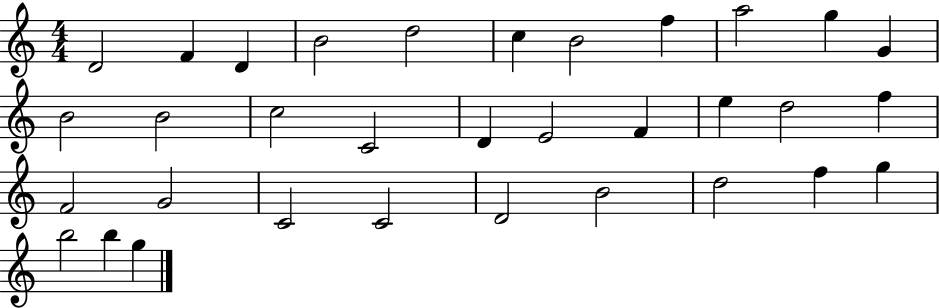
{
  \clef treble
  \numericTimeSignature
  \time 4/4
  \key c \major
  d'2 f'4 d'4 | b'2 d''2 | c''4 b'2 f''4 | a''2 g''4 g'4 | \break b'2 b'2 | c''2 c'2 | d'4 e'2 f'4 | e''4 d''2 f''4 | \break f'2 g'2 | c'2 c'2 | d'2 b'2 | d''2 f''4 g''4 | \break b''2 b''4 g''4 | \bar "|."
}